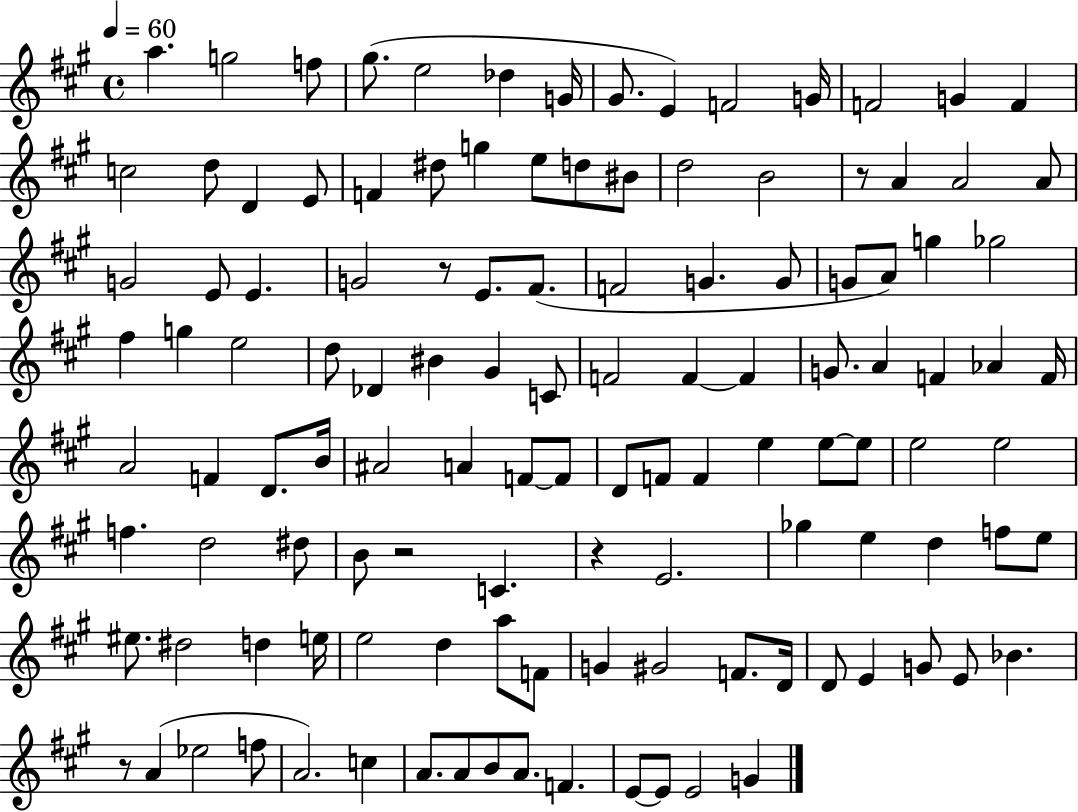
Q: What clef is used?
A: treble